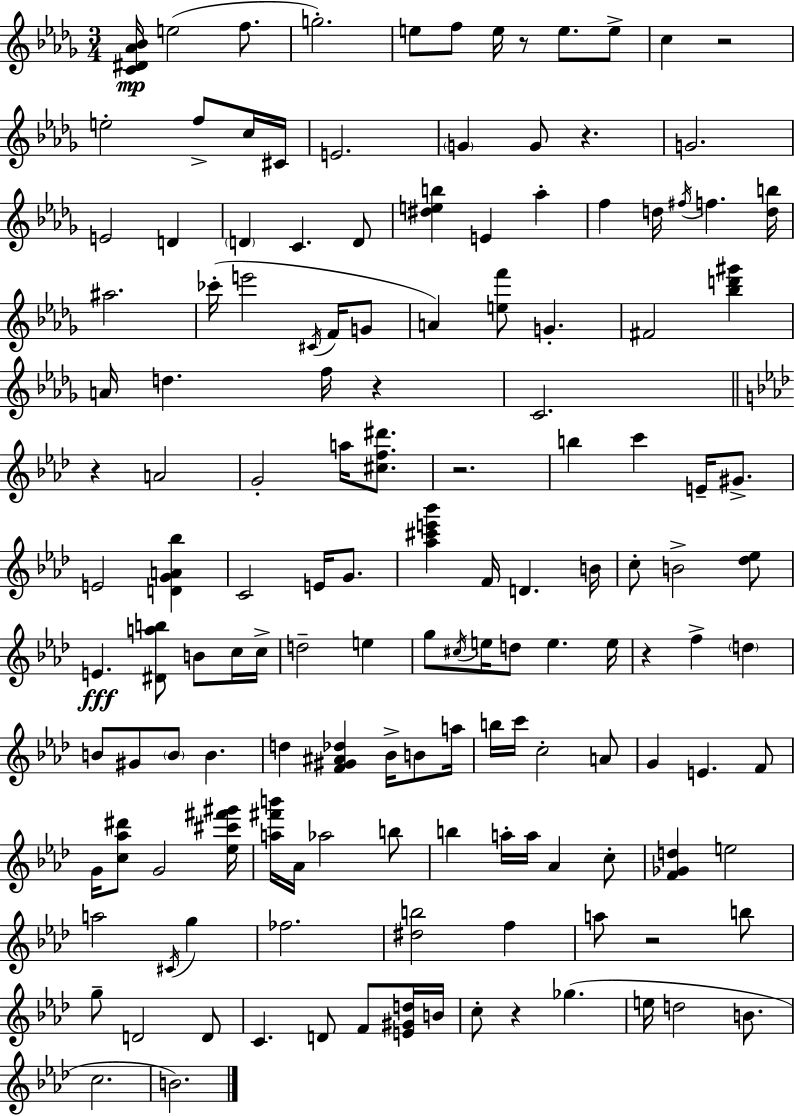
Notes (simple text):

[C4,D#4,Ab4,Bb4]/s E5/h F5/e. G5/h. E5/e F5/e E5/s R/e E5/e. E5/e C5/q R/h E5/h F5/e C5/s C#4/s E4/h. G4/q G4/e R/q. G4/h. E4/h D4/q D4/q C4/q. D4/e [D#5,E5,B5]/q E4/q Ab5/q F5/q D5/s {F#5/s} F5/q. [D5,B5]/s A#5/h. Cb6/s E6/h {C#4/s} F4/s G4/e A4/q [E5,F6]/e G4/q. F#4/h [Bb5,D6,G#6]/q A4/s D5/q. F5/s R/q C4/h. R/q A4/h G4/h A5/s [C#5,F5,D#6]/e. R/h. B5/q C6/q E4/s G#4/e. E4/h [D4,G4,A4,Bb5]/q C4/h E4/s G4/e. [Ab5,C#6,E6,Bb6]/q F4/s D4/q. B4/s C5/e B4/h [Db5,Eb5]/e E4/q. [D#4,A5,B5]/e B4/e C5/s C5/s D5/h E5/q G5/e {C#5/s} E5/s D5/e E5/q. E5/s R/q F5/q D5/q B4/e G#4/e B4/e B4/q. D5/q [F4,G#4,A#4,Db5]/q Bb4/s B4/e A5/s B5/s C6/s C5/h A4/e G4/q E4/q. F4/e G4/s [C5,Ab5,D#6]/e G4/h [Eb5,C#6,F#6,G#6]/s [A5,F#6,B6]/s Ab4/s Ab5/h B5/e B5/q A5/s A5/s Ab4/q C5/e [F4,Gb4,D5]/q E5/h A5/h {C#4/s} G5/q Fb5/h. [D#5,B5]/h F5/q A5/e R/h B5/e G5/e D4/h D4/e C4/q. D4/e F4/e [E4,G#4,D5]/s B4/s C5/e R/q Gb5/q. E5/s D5/h B4/e. C5/h. B4/h.